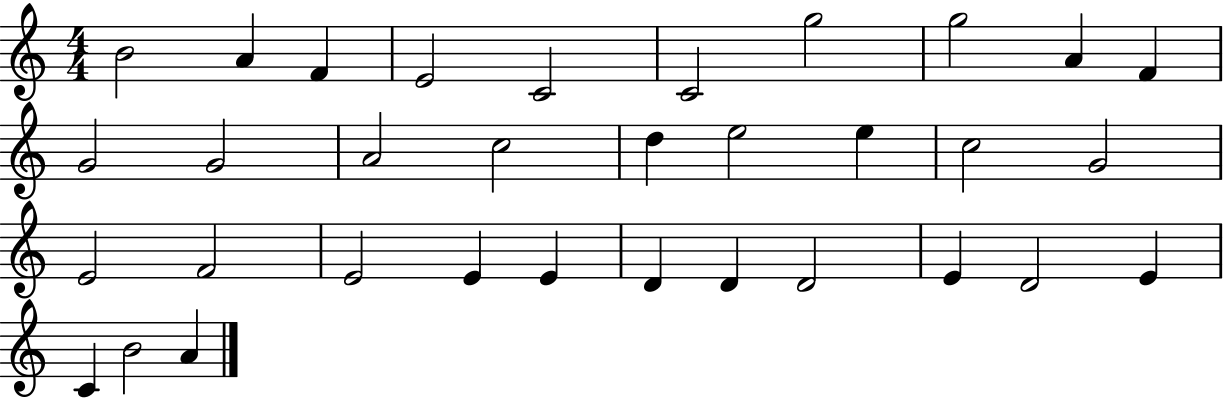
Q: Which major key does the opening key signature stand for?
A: C major